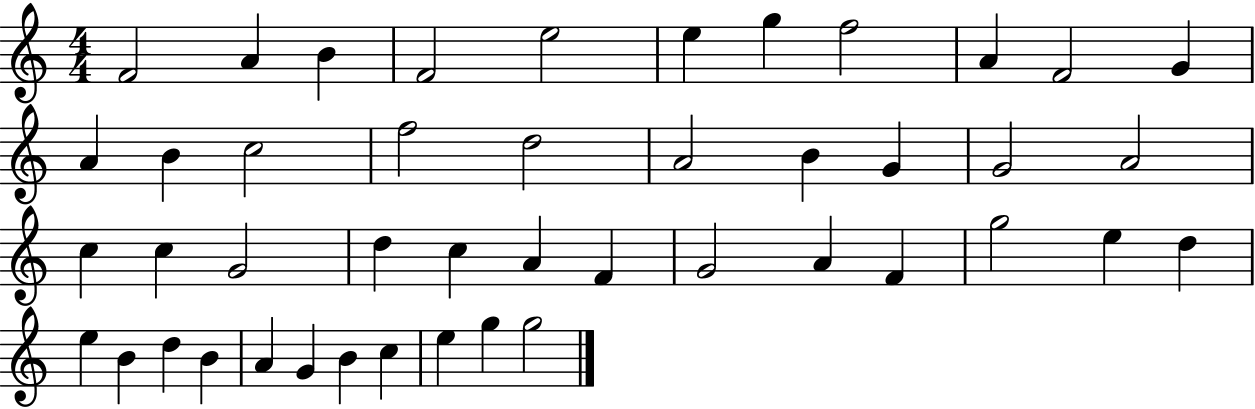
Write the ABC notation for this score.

X:1
T:
M:4/4
L:1/8
K:C
F4 A2 B2 | F4 e4 | e2 g2 f4 | A2 F4 G2 |
A2 B2 c4 | f4 d4 | A4 B2 G2 | G4 A4 |
c2 c2 G4 | d2 c2 A2 F2 | G4 A2 F2 | g4 e2 d2 |
e2 B2 d2 B2 | A2 G2 B2 c2 | e2 g2 g4 |]